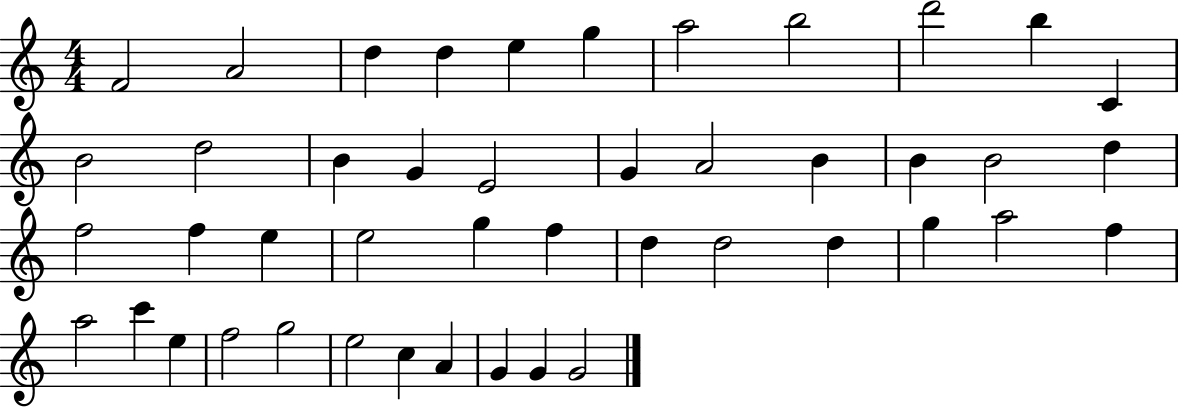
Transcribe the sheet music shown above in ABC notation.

X:1
T:
M:4/4
L:1/8
K:C
F4 A4 | d2 d2 e2 g2 | a4 b4 | d'4 b2 C2 |
B4 d4 | B2 G2 E4 | G2 A4 B2 | B2 B4 d2 |
f4 f2 e2 | e4 g2 f2 | d2 d4 d2 | g2 a4 f2 |
a4 c'2 e2 | f4 g4 | e4 c2 A2 | G2 G2 G4 |]